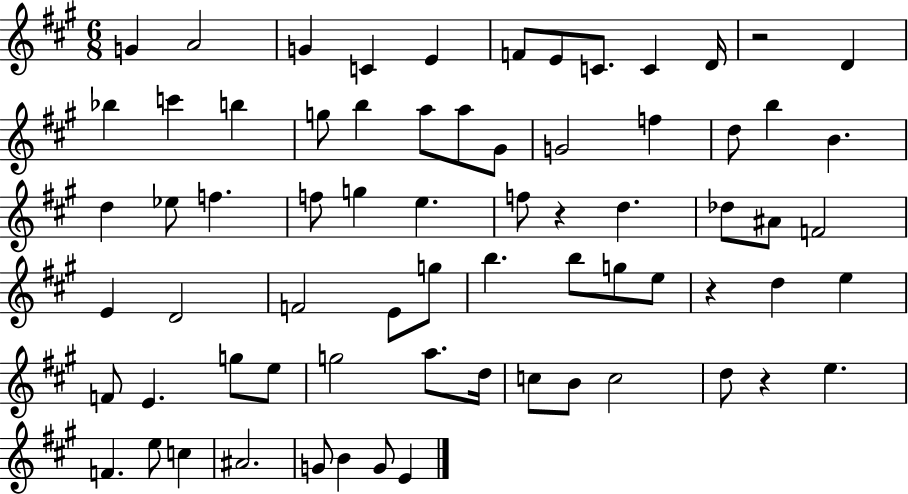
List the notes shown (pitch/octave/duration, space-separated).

G4/q A4/h G4/q C4/q E4/q F4/e E4/e C4/e. C4/q D4/s R/h D4/q Bb5/q C6/q B5/q G5/e B5/q A5/e A5/e G#4/e G4/h F5/q D5/e B5/q B4/q. D5/q Eb5/e F5/q. F5/e G5/q E5/q. F5/e R/q D5/q. Db5/e A#4/e F4/h E4/q D4/h F4/h E4/e G5/e B5/q. B5/e G5/e E5/e R/q D5/q E5/q F4/e E4/q. G5/e E5/e G5/h A5/e. D5/s C5/e B4/e C5/h D5/e R/q E5/q. F4/q. E5/e C5/q A#4/h. G4/e B4/q G4/e E4/q